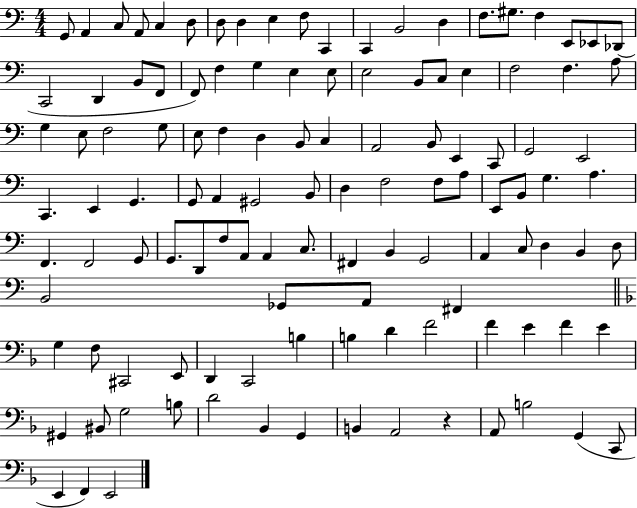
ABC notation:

X:1
T:
M:4/4
L:1/8
K:C clef=bass
G,, A,,2 C, A,, C,2 D, | D, D,2 E,2 F, C,,2 | C,,2 B,,4 D,2 | F,3/2 ^G,3/2 F,2 E,, _E,, (_D,, |
C,,4 D,,2 B,, F,, | F,,) F,2 G,2 E,2 E, | E,4 B,, C, E,2 | F,4 F,3 A, |
G,2 E, F,4 G, | E, F,2 D,2 B,, C,2 | A,,4 B,, E,,2 C,, | G,,4 E,,4 |
C,,3 E,,2 G,,3 | G,, A,,2 ^G,,4 B,, | D,2 F,4 F, A, | E,, B,, G,3 A,3 |
F,,3 F,,4 G,, | G,,3/2 D,, F, A,, A,,2 C,3/2 | ^F,,2 B,,2 G,,4 | A,,2 C, D,2 B,,2 D, |
B,,4 _G,, A,, ^F,,2 ||
K:F clef=bass
G,2 F, ^C,,4 E,, | D,,2 C,,4 =B,2 | =B,2 D2 F4 | F2 E2 F2 E2 |
^G,,2 ^B,, =G,4 =B, | D4 B,,2 G,,2 | =B,,2 A,,4 z2 | A,, =B,4 (G,,2 C,, |
E,,2 F,,2) E,,4 |]